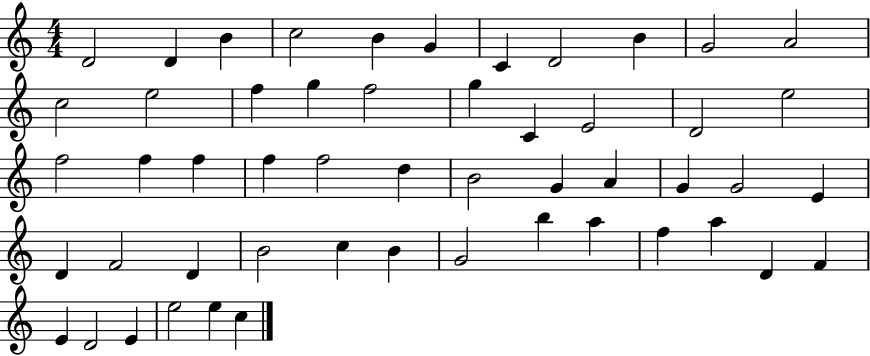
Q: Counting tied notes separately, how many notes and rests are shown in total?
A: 52